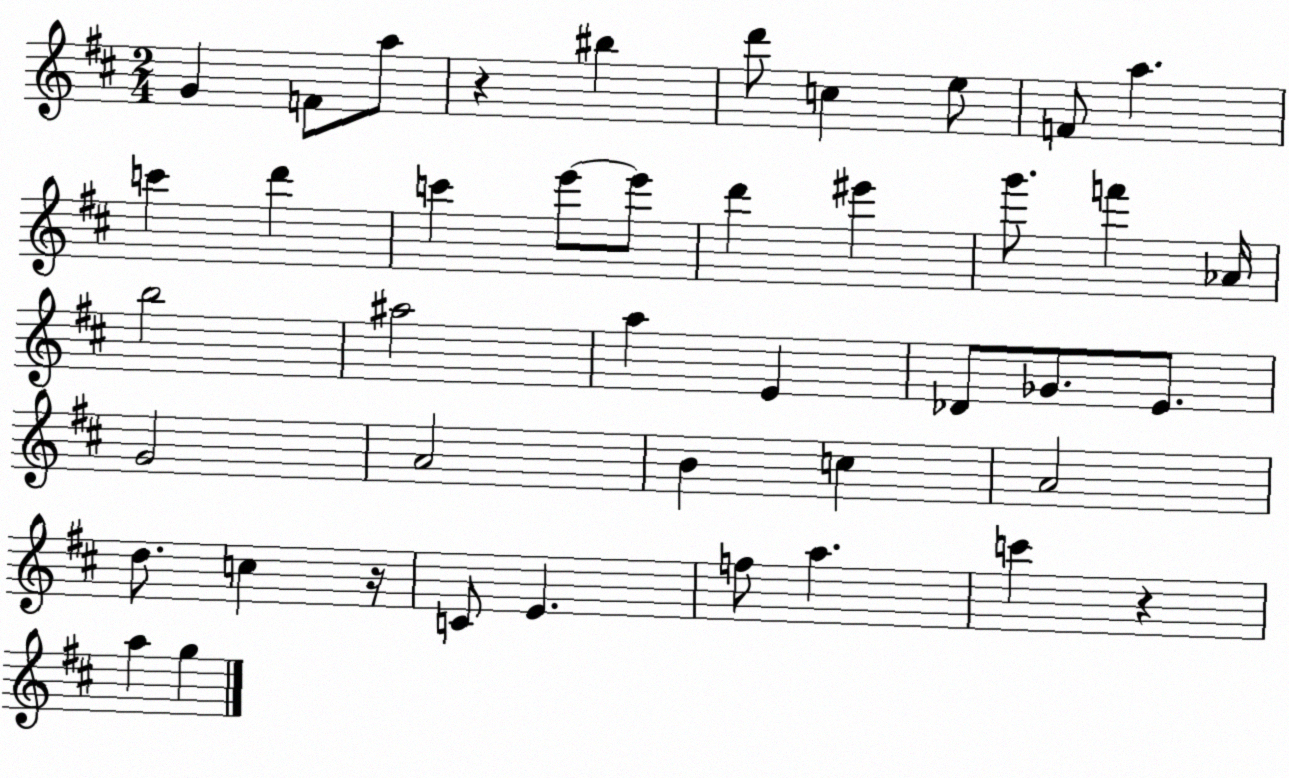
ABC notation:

X:1
T:
M:2/4
L:1/8
K:D
G2 =F a | z2 ^b2 | d' =c2 e | =F a3 |
=c'2 d'2 | =c'2 e'- e' | d'2 ^e'2 | g'3/2 =f'2 _A/2 |
b4 | ^a4 | a2 E2 | _D _G3/2 E3/2 |
G4 | A4 | B2 =c2 | A4 |
d3/2 =c2 z/2 | =C E3 | =f a3 | =c'2 z2 |
a2 g2 |]